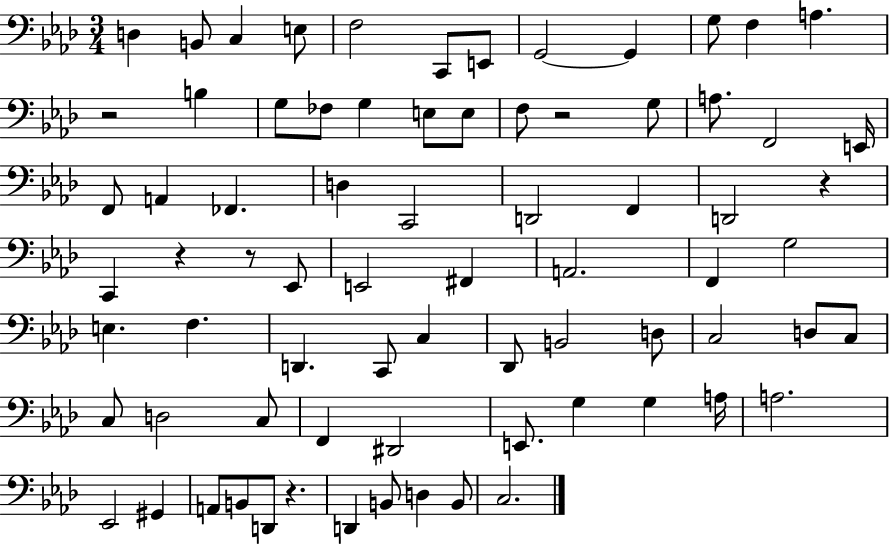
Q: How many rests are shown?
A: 6